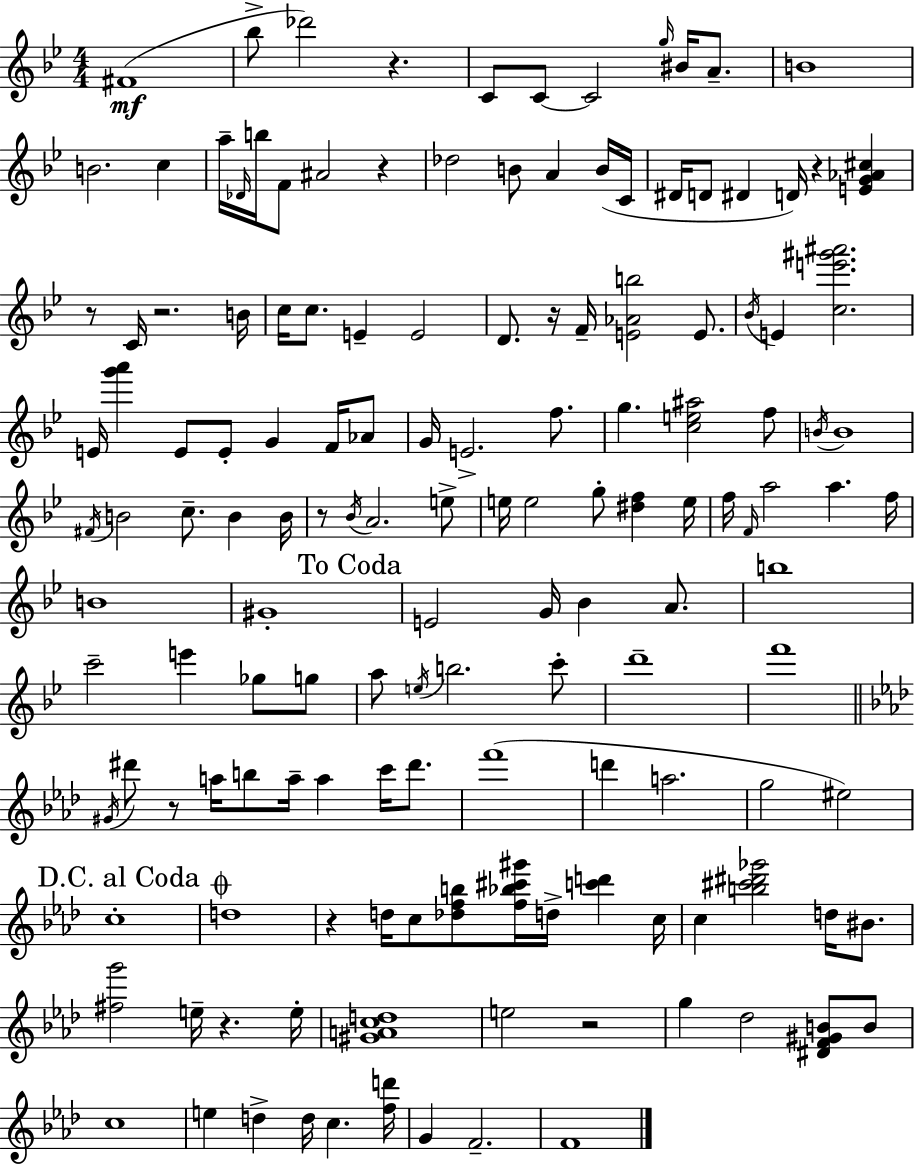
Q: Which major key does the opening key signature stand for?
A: Bb major